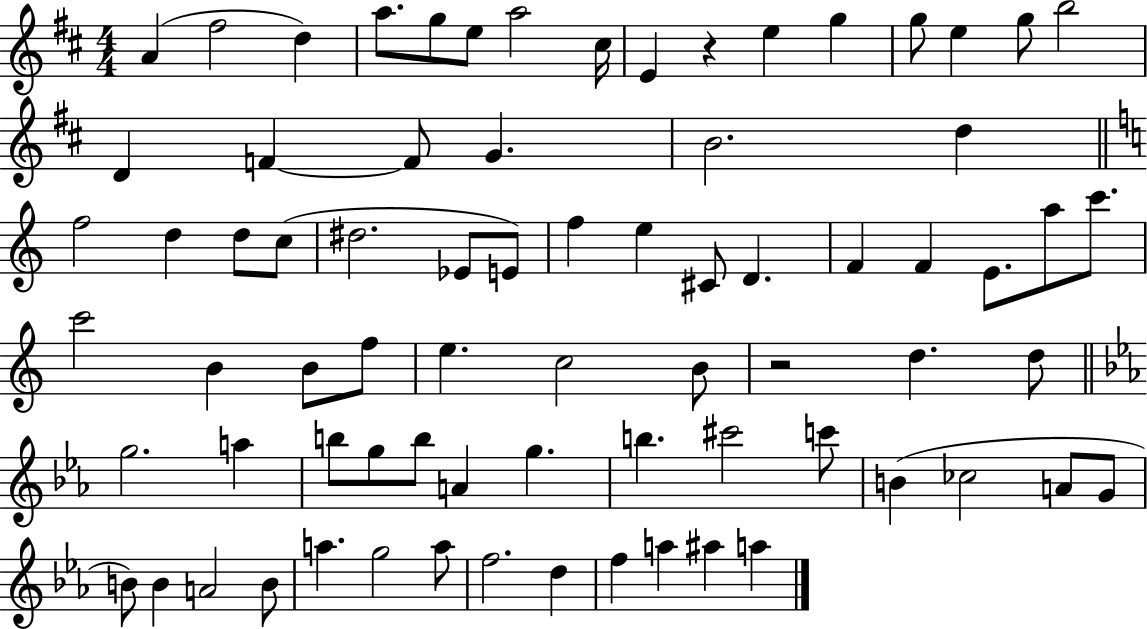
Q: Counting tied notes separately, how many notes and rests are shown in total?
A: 75